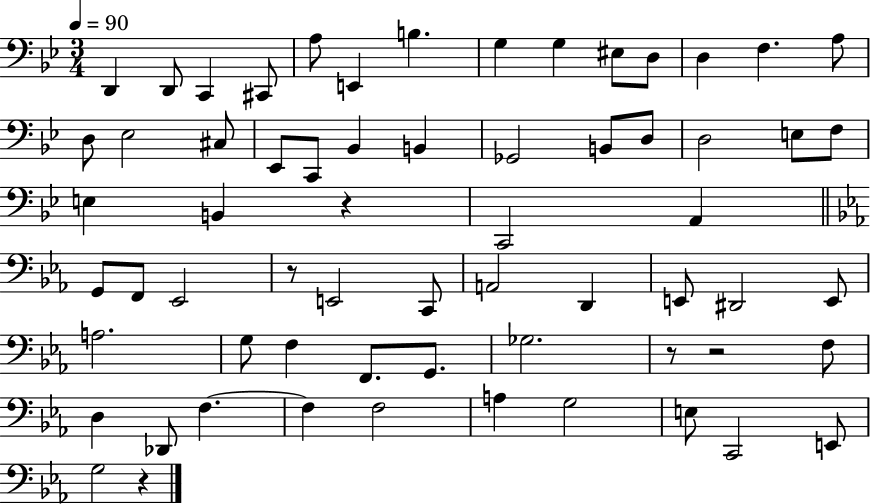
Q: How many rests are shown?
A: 5